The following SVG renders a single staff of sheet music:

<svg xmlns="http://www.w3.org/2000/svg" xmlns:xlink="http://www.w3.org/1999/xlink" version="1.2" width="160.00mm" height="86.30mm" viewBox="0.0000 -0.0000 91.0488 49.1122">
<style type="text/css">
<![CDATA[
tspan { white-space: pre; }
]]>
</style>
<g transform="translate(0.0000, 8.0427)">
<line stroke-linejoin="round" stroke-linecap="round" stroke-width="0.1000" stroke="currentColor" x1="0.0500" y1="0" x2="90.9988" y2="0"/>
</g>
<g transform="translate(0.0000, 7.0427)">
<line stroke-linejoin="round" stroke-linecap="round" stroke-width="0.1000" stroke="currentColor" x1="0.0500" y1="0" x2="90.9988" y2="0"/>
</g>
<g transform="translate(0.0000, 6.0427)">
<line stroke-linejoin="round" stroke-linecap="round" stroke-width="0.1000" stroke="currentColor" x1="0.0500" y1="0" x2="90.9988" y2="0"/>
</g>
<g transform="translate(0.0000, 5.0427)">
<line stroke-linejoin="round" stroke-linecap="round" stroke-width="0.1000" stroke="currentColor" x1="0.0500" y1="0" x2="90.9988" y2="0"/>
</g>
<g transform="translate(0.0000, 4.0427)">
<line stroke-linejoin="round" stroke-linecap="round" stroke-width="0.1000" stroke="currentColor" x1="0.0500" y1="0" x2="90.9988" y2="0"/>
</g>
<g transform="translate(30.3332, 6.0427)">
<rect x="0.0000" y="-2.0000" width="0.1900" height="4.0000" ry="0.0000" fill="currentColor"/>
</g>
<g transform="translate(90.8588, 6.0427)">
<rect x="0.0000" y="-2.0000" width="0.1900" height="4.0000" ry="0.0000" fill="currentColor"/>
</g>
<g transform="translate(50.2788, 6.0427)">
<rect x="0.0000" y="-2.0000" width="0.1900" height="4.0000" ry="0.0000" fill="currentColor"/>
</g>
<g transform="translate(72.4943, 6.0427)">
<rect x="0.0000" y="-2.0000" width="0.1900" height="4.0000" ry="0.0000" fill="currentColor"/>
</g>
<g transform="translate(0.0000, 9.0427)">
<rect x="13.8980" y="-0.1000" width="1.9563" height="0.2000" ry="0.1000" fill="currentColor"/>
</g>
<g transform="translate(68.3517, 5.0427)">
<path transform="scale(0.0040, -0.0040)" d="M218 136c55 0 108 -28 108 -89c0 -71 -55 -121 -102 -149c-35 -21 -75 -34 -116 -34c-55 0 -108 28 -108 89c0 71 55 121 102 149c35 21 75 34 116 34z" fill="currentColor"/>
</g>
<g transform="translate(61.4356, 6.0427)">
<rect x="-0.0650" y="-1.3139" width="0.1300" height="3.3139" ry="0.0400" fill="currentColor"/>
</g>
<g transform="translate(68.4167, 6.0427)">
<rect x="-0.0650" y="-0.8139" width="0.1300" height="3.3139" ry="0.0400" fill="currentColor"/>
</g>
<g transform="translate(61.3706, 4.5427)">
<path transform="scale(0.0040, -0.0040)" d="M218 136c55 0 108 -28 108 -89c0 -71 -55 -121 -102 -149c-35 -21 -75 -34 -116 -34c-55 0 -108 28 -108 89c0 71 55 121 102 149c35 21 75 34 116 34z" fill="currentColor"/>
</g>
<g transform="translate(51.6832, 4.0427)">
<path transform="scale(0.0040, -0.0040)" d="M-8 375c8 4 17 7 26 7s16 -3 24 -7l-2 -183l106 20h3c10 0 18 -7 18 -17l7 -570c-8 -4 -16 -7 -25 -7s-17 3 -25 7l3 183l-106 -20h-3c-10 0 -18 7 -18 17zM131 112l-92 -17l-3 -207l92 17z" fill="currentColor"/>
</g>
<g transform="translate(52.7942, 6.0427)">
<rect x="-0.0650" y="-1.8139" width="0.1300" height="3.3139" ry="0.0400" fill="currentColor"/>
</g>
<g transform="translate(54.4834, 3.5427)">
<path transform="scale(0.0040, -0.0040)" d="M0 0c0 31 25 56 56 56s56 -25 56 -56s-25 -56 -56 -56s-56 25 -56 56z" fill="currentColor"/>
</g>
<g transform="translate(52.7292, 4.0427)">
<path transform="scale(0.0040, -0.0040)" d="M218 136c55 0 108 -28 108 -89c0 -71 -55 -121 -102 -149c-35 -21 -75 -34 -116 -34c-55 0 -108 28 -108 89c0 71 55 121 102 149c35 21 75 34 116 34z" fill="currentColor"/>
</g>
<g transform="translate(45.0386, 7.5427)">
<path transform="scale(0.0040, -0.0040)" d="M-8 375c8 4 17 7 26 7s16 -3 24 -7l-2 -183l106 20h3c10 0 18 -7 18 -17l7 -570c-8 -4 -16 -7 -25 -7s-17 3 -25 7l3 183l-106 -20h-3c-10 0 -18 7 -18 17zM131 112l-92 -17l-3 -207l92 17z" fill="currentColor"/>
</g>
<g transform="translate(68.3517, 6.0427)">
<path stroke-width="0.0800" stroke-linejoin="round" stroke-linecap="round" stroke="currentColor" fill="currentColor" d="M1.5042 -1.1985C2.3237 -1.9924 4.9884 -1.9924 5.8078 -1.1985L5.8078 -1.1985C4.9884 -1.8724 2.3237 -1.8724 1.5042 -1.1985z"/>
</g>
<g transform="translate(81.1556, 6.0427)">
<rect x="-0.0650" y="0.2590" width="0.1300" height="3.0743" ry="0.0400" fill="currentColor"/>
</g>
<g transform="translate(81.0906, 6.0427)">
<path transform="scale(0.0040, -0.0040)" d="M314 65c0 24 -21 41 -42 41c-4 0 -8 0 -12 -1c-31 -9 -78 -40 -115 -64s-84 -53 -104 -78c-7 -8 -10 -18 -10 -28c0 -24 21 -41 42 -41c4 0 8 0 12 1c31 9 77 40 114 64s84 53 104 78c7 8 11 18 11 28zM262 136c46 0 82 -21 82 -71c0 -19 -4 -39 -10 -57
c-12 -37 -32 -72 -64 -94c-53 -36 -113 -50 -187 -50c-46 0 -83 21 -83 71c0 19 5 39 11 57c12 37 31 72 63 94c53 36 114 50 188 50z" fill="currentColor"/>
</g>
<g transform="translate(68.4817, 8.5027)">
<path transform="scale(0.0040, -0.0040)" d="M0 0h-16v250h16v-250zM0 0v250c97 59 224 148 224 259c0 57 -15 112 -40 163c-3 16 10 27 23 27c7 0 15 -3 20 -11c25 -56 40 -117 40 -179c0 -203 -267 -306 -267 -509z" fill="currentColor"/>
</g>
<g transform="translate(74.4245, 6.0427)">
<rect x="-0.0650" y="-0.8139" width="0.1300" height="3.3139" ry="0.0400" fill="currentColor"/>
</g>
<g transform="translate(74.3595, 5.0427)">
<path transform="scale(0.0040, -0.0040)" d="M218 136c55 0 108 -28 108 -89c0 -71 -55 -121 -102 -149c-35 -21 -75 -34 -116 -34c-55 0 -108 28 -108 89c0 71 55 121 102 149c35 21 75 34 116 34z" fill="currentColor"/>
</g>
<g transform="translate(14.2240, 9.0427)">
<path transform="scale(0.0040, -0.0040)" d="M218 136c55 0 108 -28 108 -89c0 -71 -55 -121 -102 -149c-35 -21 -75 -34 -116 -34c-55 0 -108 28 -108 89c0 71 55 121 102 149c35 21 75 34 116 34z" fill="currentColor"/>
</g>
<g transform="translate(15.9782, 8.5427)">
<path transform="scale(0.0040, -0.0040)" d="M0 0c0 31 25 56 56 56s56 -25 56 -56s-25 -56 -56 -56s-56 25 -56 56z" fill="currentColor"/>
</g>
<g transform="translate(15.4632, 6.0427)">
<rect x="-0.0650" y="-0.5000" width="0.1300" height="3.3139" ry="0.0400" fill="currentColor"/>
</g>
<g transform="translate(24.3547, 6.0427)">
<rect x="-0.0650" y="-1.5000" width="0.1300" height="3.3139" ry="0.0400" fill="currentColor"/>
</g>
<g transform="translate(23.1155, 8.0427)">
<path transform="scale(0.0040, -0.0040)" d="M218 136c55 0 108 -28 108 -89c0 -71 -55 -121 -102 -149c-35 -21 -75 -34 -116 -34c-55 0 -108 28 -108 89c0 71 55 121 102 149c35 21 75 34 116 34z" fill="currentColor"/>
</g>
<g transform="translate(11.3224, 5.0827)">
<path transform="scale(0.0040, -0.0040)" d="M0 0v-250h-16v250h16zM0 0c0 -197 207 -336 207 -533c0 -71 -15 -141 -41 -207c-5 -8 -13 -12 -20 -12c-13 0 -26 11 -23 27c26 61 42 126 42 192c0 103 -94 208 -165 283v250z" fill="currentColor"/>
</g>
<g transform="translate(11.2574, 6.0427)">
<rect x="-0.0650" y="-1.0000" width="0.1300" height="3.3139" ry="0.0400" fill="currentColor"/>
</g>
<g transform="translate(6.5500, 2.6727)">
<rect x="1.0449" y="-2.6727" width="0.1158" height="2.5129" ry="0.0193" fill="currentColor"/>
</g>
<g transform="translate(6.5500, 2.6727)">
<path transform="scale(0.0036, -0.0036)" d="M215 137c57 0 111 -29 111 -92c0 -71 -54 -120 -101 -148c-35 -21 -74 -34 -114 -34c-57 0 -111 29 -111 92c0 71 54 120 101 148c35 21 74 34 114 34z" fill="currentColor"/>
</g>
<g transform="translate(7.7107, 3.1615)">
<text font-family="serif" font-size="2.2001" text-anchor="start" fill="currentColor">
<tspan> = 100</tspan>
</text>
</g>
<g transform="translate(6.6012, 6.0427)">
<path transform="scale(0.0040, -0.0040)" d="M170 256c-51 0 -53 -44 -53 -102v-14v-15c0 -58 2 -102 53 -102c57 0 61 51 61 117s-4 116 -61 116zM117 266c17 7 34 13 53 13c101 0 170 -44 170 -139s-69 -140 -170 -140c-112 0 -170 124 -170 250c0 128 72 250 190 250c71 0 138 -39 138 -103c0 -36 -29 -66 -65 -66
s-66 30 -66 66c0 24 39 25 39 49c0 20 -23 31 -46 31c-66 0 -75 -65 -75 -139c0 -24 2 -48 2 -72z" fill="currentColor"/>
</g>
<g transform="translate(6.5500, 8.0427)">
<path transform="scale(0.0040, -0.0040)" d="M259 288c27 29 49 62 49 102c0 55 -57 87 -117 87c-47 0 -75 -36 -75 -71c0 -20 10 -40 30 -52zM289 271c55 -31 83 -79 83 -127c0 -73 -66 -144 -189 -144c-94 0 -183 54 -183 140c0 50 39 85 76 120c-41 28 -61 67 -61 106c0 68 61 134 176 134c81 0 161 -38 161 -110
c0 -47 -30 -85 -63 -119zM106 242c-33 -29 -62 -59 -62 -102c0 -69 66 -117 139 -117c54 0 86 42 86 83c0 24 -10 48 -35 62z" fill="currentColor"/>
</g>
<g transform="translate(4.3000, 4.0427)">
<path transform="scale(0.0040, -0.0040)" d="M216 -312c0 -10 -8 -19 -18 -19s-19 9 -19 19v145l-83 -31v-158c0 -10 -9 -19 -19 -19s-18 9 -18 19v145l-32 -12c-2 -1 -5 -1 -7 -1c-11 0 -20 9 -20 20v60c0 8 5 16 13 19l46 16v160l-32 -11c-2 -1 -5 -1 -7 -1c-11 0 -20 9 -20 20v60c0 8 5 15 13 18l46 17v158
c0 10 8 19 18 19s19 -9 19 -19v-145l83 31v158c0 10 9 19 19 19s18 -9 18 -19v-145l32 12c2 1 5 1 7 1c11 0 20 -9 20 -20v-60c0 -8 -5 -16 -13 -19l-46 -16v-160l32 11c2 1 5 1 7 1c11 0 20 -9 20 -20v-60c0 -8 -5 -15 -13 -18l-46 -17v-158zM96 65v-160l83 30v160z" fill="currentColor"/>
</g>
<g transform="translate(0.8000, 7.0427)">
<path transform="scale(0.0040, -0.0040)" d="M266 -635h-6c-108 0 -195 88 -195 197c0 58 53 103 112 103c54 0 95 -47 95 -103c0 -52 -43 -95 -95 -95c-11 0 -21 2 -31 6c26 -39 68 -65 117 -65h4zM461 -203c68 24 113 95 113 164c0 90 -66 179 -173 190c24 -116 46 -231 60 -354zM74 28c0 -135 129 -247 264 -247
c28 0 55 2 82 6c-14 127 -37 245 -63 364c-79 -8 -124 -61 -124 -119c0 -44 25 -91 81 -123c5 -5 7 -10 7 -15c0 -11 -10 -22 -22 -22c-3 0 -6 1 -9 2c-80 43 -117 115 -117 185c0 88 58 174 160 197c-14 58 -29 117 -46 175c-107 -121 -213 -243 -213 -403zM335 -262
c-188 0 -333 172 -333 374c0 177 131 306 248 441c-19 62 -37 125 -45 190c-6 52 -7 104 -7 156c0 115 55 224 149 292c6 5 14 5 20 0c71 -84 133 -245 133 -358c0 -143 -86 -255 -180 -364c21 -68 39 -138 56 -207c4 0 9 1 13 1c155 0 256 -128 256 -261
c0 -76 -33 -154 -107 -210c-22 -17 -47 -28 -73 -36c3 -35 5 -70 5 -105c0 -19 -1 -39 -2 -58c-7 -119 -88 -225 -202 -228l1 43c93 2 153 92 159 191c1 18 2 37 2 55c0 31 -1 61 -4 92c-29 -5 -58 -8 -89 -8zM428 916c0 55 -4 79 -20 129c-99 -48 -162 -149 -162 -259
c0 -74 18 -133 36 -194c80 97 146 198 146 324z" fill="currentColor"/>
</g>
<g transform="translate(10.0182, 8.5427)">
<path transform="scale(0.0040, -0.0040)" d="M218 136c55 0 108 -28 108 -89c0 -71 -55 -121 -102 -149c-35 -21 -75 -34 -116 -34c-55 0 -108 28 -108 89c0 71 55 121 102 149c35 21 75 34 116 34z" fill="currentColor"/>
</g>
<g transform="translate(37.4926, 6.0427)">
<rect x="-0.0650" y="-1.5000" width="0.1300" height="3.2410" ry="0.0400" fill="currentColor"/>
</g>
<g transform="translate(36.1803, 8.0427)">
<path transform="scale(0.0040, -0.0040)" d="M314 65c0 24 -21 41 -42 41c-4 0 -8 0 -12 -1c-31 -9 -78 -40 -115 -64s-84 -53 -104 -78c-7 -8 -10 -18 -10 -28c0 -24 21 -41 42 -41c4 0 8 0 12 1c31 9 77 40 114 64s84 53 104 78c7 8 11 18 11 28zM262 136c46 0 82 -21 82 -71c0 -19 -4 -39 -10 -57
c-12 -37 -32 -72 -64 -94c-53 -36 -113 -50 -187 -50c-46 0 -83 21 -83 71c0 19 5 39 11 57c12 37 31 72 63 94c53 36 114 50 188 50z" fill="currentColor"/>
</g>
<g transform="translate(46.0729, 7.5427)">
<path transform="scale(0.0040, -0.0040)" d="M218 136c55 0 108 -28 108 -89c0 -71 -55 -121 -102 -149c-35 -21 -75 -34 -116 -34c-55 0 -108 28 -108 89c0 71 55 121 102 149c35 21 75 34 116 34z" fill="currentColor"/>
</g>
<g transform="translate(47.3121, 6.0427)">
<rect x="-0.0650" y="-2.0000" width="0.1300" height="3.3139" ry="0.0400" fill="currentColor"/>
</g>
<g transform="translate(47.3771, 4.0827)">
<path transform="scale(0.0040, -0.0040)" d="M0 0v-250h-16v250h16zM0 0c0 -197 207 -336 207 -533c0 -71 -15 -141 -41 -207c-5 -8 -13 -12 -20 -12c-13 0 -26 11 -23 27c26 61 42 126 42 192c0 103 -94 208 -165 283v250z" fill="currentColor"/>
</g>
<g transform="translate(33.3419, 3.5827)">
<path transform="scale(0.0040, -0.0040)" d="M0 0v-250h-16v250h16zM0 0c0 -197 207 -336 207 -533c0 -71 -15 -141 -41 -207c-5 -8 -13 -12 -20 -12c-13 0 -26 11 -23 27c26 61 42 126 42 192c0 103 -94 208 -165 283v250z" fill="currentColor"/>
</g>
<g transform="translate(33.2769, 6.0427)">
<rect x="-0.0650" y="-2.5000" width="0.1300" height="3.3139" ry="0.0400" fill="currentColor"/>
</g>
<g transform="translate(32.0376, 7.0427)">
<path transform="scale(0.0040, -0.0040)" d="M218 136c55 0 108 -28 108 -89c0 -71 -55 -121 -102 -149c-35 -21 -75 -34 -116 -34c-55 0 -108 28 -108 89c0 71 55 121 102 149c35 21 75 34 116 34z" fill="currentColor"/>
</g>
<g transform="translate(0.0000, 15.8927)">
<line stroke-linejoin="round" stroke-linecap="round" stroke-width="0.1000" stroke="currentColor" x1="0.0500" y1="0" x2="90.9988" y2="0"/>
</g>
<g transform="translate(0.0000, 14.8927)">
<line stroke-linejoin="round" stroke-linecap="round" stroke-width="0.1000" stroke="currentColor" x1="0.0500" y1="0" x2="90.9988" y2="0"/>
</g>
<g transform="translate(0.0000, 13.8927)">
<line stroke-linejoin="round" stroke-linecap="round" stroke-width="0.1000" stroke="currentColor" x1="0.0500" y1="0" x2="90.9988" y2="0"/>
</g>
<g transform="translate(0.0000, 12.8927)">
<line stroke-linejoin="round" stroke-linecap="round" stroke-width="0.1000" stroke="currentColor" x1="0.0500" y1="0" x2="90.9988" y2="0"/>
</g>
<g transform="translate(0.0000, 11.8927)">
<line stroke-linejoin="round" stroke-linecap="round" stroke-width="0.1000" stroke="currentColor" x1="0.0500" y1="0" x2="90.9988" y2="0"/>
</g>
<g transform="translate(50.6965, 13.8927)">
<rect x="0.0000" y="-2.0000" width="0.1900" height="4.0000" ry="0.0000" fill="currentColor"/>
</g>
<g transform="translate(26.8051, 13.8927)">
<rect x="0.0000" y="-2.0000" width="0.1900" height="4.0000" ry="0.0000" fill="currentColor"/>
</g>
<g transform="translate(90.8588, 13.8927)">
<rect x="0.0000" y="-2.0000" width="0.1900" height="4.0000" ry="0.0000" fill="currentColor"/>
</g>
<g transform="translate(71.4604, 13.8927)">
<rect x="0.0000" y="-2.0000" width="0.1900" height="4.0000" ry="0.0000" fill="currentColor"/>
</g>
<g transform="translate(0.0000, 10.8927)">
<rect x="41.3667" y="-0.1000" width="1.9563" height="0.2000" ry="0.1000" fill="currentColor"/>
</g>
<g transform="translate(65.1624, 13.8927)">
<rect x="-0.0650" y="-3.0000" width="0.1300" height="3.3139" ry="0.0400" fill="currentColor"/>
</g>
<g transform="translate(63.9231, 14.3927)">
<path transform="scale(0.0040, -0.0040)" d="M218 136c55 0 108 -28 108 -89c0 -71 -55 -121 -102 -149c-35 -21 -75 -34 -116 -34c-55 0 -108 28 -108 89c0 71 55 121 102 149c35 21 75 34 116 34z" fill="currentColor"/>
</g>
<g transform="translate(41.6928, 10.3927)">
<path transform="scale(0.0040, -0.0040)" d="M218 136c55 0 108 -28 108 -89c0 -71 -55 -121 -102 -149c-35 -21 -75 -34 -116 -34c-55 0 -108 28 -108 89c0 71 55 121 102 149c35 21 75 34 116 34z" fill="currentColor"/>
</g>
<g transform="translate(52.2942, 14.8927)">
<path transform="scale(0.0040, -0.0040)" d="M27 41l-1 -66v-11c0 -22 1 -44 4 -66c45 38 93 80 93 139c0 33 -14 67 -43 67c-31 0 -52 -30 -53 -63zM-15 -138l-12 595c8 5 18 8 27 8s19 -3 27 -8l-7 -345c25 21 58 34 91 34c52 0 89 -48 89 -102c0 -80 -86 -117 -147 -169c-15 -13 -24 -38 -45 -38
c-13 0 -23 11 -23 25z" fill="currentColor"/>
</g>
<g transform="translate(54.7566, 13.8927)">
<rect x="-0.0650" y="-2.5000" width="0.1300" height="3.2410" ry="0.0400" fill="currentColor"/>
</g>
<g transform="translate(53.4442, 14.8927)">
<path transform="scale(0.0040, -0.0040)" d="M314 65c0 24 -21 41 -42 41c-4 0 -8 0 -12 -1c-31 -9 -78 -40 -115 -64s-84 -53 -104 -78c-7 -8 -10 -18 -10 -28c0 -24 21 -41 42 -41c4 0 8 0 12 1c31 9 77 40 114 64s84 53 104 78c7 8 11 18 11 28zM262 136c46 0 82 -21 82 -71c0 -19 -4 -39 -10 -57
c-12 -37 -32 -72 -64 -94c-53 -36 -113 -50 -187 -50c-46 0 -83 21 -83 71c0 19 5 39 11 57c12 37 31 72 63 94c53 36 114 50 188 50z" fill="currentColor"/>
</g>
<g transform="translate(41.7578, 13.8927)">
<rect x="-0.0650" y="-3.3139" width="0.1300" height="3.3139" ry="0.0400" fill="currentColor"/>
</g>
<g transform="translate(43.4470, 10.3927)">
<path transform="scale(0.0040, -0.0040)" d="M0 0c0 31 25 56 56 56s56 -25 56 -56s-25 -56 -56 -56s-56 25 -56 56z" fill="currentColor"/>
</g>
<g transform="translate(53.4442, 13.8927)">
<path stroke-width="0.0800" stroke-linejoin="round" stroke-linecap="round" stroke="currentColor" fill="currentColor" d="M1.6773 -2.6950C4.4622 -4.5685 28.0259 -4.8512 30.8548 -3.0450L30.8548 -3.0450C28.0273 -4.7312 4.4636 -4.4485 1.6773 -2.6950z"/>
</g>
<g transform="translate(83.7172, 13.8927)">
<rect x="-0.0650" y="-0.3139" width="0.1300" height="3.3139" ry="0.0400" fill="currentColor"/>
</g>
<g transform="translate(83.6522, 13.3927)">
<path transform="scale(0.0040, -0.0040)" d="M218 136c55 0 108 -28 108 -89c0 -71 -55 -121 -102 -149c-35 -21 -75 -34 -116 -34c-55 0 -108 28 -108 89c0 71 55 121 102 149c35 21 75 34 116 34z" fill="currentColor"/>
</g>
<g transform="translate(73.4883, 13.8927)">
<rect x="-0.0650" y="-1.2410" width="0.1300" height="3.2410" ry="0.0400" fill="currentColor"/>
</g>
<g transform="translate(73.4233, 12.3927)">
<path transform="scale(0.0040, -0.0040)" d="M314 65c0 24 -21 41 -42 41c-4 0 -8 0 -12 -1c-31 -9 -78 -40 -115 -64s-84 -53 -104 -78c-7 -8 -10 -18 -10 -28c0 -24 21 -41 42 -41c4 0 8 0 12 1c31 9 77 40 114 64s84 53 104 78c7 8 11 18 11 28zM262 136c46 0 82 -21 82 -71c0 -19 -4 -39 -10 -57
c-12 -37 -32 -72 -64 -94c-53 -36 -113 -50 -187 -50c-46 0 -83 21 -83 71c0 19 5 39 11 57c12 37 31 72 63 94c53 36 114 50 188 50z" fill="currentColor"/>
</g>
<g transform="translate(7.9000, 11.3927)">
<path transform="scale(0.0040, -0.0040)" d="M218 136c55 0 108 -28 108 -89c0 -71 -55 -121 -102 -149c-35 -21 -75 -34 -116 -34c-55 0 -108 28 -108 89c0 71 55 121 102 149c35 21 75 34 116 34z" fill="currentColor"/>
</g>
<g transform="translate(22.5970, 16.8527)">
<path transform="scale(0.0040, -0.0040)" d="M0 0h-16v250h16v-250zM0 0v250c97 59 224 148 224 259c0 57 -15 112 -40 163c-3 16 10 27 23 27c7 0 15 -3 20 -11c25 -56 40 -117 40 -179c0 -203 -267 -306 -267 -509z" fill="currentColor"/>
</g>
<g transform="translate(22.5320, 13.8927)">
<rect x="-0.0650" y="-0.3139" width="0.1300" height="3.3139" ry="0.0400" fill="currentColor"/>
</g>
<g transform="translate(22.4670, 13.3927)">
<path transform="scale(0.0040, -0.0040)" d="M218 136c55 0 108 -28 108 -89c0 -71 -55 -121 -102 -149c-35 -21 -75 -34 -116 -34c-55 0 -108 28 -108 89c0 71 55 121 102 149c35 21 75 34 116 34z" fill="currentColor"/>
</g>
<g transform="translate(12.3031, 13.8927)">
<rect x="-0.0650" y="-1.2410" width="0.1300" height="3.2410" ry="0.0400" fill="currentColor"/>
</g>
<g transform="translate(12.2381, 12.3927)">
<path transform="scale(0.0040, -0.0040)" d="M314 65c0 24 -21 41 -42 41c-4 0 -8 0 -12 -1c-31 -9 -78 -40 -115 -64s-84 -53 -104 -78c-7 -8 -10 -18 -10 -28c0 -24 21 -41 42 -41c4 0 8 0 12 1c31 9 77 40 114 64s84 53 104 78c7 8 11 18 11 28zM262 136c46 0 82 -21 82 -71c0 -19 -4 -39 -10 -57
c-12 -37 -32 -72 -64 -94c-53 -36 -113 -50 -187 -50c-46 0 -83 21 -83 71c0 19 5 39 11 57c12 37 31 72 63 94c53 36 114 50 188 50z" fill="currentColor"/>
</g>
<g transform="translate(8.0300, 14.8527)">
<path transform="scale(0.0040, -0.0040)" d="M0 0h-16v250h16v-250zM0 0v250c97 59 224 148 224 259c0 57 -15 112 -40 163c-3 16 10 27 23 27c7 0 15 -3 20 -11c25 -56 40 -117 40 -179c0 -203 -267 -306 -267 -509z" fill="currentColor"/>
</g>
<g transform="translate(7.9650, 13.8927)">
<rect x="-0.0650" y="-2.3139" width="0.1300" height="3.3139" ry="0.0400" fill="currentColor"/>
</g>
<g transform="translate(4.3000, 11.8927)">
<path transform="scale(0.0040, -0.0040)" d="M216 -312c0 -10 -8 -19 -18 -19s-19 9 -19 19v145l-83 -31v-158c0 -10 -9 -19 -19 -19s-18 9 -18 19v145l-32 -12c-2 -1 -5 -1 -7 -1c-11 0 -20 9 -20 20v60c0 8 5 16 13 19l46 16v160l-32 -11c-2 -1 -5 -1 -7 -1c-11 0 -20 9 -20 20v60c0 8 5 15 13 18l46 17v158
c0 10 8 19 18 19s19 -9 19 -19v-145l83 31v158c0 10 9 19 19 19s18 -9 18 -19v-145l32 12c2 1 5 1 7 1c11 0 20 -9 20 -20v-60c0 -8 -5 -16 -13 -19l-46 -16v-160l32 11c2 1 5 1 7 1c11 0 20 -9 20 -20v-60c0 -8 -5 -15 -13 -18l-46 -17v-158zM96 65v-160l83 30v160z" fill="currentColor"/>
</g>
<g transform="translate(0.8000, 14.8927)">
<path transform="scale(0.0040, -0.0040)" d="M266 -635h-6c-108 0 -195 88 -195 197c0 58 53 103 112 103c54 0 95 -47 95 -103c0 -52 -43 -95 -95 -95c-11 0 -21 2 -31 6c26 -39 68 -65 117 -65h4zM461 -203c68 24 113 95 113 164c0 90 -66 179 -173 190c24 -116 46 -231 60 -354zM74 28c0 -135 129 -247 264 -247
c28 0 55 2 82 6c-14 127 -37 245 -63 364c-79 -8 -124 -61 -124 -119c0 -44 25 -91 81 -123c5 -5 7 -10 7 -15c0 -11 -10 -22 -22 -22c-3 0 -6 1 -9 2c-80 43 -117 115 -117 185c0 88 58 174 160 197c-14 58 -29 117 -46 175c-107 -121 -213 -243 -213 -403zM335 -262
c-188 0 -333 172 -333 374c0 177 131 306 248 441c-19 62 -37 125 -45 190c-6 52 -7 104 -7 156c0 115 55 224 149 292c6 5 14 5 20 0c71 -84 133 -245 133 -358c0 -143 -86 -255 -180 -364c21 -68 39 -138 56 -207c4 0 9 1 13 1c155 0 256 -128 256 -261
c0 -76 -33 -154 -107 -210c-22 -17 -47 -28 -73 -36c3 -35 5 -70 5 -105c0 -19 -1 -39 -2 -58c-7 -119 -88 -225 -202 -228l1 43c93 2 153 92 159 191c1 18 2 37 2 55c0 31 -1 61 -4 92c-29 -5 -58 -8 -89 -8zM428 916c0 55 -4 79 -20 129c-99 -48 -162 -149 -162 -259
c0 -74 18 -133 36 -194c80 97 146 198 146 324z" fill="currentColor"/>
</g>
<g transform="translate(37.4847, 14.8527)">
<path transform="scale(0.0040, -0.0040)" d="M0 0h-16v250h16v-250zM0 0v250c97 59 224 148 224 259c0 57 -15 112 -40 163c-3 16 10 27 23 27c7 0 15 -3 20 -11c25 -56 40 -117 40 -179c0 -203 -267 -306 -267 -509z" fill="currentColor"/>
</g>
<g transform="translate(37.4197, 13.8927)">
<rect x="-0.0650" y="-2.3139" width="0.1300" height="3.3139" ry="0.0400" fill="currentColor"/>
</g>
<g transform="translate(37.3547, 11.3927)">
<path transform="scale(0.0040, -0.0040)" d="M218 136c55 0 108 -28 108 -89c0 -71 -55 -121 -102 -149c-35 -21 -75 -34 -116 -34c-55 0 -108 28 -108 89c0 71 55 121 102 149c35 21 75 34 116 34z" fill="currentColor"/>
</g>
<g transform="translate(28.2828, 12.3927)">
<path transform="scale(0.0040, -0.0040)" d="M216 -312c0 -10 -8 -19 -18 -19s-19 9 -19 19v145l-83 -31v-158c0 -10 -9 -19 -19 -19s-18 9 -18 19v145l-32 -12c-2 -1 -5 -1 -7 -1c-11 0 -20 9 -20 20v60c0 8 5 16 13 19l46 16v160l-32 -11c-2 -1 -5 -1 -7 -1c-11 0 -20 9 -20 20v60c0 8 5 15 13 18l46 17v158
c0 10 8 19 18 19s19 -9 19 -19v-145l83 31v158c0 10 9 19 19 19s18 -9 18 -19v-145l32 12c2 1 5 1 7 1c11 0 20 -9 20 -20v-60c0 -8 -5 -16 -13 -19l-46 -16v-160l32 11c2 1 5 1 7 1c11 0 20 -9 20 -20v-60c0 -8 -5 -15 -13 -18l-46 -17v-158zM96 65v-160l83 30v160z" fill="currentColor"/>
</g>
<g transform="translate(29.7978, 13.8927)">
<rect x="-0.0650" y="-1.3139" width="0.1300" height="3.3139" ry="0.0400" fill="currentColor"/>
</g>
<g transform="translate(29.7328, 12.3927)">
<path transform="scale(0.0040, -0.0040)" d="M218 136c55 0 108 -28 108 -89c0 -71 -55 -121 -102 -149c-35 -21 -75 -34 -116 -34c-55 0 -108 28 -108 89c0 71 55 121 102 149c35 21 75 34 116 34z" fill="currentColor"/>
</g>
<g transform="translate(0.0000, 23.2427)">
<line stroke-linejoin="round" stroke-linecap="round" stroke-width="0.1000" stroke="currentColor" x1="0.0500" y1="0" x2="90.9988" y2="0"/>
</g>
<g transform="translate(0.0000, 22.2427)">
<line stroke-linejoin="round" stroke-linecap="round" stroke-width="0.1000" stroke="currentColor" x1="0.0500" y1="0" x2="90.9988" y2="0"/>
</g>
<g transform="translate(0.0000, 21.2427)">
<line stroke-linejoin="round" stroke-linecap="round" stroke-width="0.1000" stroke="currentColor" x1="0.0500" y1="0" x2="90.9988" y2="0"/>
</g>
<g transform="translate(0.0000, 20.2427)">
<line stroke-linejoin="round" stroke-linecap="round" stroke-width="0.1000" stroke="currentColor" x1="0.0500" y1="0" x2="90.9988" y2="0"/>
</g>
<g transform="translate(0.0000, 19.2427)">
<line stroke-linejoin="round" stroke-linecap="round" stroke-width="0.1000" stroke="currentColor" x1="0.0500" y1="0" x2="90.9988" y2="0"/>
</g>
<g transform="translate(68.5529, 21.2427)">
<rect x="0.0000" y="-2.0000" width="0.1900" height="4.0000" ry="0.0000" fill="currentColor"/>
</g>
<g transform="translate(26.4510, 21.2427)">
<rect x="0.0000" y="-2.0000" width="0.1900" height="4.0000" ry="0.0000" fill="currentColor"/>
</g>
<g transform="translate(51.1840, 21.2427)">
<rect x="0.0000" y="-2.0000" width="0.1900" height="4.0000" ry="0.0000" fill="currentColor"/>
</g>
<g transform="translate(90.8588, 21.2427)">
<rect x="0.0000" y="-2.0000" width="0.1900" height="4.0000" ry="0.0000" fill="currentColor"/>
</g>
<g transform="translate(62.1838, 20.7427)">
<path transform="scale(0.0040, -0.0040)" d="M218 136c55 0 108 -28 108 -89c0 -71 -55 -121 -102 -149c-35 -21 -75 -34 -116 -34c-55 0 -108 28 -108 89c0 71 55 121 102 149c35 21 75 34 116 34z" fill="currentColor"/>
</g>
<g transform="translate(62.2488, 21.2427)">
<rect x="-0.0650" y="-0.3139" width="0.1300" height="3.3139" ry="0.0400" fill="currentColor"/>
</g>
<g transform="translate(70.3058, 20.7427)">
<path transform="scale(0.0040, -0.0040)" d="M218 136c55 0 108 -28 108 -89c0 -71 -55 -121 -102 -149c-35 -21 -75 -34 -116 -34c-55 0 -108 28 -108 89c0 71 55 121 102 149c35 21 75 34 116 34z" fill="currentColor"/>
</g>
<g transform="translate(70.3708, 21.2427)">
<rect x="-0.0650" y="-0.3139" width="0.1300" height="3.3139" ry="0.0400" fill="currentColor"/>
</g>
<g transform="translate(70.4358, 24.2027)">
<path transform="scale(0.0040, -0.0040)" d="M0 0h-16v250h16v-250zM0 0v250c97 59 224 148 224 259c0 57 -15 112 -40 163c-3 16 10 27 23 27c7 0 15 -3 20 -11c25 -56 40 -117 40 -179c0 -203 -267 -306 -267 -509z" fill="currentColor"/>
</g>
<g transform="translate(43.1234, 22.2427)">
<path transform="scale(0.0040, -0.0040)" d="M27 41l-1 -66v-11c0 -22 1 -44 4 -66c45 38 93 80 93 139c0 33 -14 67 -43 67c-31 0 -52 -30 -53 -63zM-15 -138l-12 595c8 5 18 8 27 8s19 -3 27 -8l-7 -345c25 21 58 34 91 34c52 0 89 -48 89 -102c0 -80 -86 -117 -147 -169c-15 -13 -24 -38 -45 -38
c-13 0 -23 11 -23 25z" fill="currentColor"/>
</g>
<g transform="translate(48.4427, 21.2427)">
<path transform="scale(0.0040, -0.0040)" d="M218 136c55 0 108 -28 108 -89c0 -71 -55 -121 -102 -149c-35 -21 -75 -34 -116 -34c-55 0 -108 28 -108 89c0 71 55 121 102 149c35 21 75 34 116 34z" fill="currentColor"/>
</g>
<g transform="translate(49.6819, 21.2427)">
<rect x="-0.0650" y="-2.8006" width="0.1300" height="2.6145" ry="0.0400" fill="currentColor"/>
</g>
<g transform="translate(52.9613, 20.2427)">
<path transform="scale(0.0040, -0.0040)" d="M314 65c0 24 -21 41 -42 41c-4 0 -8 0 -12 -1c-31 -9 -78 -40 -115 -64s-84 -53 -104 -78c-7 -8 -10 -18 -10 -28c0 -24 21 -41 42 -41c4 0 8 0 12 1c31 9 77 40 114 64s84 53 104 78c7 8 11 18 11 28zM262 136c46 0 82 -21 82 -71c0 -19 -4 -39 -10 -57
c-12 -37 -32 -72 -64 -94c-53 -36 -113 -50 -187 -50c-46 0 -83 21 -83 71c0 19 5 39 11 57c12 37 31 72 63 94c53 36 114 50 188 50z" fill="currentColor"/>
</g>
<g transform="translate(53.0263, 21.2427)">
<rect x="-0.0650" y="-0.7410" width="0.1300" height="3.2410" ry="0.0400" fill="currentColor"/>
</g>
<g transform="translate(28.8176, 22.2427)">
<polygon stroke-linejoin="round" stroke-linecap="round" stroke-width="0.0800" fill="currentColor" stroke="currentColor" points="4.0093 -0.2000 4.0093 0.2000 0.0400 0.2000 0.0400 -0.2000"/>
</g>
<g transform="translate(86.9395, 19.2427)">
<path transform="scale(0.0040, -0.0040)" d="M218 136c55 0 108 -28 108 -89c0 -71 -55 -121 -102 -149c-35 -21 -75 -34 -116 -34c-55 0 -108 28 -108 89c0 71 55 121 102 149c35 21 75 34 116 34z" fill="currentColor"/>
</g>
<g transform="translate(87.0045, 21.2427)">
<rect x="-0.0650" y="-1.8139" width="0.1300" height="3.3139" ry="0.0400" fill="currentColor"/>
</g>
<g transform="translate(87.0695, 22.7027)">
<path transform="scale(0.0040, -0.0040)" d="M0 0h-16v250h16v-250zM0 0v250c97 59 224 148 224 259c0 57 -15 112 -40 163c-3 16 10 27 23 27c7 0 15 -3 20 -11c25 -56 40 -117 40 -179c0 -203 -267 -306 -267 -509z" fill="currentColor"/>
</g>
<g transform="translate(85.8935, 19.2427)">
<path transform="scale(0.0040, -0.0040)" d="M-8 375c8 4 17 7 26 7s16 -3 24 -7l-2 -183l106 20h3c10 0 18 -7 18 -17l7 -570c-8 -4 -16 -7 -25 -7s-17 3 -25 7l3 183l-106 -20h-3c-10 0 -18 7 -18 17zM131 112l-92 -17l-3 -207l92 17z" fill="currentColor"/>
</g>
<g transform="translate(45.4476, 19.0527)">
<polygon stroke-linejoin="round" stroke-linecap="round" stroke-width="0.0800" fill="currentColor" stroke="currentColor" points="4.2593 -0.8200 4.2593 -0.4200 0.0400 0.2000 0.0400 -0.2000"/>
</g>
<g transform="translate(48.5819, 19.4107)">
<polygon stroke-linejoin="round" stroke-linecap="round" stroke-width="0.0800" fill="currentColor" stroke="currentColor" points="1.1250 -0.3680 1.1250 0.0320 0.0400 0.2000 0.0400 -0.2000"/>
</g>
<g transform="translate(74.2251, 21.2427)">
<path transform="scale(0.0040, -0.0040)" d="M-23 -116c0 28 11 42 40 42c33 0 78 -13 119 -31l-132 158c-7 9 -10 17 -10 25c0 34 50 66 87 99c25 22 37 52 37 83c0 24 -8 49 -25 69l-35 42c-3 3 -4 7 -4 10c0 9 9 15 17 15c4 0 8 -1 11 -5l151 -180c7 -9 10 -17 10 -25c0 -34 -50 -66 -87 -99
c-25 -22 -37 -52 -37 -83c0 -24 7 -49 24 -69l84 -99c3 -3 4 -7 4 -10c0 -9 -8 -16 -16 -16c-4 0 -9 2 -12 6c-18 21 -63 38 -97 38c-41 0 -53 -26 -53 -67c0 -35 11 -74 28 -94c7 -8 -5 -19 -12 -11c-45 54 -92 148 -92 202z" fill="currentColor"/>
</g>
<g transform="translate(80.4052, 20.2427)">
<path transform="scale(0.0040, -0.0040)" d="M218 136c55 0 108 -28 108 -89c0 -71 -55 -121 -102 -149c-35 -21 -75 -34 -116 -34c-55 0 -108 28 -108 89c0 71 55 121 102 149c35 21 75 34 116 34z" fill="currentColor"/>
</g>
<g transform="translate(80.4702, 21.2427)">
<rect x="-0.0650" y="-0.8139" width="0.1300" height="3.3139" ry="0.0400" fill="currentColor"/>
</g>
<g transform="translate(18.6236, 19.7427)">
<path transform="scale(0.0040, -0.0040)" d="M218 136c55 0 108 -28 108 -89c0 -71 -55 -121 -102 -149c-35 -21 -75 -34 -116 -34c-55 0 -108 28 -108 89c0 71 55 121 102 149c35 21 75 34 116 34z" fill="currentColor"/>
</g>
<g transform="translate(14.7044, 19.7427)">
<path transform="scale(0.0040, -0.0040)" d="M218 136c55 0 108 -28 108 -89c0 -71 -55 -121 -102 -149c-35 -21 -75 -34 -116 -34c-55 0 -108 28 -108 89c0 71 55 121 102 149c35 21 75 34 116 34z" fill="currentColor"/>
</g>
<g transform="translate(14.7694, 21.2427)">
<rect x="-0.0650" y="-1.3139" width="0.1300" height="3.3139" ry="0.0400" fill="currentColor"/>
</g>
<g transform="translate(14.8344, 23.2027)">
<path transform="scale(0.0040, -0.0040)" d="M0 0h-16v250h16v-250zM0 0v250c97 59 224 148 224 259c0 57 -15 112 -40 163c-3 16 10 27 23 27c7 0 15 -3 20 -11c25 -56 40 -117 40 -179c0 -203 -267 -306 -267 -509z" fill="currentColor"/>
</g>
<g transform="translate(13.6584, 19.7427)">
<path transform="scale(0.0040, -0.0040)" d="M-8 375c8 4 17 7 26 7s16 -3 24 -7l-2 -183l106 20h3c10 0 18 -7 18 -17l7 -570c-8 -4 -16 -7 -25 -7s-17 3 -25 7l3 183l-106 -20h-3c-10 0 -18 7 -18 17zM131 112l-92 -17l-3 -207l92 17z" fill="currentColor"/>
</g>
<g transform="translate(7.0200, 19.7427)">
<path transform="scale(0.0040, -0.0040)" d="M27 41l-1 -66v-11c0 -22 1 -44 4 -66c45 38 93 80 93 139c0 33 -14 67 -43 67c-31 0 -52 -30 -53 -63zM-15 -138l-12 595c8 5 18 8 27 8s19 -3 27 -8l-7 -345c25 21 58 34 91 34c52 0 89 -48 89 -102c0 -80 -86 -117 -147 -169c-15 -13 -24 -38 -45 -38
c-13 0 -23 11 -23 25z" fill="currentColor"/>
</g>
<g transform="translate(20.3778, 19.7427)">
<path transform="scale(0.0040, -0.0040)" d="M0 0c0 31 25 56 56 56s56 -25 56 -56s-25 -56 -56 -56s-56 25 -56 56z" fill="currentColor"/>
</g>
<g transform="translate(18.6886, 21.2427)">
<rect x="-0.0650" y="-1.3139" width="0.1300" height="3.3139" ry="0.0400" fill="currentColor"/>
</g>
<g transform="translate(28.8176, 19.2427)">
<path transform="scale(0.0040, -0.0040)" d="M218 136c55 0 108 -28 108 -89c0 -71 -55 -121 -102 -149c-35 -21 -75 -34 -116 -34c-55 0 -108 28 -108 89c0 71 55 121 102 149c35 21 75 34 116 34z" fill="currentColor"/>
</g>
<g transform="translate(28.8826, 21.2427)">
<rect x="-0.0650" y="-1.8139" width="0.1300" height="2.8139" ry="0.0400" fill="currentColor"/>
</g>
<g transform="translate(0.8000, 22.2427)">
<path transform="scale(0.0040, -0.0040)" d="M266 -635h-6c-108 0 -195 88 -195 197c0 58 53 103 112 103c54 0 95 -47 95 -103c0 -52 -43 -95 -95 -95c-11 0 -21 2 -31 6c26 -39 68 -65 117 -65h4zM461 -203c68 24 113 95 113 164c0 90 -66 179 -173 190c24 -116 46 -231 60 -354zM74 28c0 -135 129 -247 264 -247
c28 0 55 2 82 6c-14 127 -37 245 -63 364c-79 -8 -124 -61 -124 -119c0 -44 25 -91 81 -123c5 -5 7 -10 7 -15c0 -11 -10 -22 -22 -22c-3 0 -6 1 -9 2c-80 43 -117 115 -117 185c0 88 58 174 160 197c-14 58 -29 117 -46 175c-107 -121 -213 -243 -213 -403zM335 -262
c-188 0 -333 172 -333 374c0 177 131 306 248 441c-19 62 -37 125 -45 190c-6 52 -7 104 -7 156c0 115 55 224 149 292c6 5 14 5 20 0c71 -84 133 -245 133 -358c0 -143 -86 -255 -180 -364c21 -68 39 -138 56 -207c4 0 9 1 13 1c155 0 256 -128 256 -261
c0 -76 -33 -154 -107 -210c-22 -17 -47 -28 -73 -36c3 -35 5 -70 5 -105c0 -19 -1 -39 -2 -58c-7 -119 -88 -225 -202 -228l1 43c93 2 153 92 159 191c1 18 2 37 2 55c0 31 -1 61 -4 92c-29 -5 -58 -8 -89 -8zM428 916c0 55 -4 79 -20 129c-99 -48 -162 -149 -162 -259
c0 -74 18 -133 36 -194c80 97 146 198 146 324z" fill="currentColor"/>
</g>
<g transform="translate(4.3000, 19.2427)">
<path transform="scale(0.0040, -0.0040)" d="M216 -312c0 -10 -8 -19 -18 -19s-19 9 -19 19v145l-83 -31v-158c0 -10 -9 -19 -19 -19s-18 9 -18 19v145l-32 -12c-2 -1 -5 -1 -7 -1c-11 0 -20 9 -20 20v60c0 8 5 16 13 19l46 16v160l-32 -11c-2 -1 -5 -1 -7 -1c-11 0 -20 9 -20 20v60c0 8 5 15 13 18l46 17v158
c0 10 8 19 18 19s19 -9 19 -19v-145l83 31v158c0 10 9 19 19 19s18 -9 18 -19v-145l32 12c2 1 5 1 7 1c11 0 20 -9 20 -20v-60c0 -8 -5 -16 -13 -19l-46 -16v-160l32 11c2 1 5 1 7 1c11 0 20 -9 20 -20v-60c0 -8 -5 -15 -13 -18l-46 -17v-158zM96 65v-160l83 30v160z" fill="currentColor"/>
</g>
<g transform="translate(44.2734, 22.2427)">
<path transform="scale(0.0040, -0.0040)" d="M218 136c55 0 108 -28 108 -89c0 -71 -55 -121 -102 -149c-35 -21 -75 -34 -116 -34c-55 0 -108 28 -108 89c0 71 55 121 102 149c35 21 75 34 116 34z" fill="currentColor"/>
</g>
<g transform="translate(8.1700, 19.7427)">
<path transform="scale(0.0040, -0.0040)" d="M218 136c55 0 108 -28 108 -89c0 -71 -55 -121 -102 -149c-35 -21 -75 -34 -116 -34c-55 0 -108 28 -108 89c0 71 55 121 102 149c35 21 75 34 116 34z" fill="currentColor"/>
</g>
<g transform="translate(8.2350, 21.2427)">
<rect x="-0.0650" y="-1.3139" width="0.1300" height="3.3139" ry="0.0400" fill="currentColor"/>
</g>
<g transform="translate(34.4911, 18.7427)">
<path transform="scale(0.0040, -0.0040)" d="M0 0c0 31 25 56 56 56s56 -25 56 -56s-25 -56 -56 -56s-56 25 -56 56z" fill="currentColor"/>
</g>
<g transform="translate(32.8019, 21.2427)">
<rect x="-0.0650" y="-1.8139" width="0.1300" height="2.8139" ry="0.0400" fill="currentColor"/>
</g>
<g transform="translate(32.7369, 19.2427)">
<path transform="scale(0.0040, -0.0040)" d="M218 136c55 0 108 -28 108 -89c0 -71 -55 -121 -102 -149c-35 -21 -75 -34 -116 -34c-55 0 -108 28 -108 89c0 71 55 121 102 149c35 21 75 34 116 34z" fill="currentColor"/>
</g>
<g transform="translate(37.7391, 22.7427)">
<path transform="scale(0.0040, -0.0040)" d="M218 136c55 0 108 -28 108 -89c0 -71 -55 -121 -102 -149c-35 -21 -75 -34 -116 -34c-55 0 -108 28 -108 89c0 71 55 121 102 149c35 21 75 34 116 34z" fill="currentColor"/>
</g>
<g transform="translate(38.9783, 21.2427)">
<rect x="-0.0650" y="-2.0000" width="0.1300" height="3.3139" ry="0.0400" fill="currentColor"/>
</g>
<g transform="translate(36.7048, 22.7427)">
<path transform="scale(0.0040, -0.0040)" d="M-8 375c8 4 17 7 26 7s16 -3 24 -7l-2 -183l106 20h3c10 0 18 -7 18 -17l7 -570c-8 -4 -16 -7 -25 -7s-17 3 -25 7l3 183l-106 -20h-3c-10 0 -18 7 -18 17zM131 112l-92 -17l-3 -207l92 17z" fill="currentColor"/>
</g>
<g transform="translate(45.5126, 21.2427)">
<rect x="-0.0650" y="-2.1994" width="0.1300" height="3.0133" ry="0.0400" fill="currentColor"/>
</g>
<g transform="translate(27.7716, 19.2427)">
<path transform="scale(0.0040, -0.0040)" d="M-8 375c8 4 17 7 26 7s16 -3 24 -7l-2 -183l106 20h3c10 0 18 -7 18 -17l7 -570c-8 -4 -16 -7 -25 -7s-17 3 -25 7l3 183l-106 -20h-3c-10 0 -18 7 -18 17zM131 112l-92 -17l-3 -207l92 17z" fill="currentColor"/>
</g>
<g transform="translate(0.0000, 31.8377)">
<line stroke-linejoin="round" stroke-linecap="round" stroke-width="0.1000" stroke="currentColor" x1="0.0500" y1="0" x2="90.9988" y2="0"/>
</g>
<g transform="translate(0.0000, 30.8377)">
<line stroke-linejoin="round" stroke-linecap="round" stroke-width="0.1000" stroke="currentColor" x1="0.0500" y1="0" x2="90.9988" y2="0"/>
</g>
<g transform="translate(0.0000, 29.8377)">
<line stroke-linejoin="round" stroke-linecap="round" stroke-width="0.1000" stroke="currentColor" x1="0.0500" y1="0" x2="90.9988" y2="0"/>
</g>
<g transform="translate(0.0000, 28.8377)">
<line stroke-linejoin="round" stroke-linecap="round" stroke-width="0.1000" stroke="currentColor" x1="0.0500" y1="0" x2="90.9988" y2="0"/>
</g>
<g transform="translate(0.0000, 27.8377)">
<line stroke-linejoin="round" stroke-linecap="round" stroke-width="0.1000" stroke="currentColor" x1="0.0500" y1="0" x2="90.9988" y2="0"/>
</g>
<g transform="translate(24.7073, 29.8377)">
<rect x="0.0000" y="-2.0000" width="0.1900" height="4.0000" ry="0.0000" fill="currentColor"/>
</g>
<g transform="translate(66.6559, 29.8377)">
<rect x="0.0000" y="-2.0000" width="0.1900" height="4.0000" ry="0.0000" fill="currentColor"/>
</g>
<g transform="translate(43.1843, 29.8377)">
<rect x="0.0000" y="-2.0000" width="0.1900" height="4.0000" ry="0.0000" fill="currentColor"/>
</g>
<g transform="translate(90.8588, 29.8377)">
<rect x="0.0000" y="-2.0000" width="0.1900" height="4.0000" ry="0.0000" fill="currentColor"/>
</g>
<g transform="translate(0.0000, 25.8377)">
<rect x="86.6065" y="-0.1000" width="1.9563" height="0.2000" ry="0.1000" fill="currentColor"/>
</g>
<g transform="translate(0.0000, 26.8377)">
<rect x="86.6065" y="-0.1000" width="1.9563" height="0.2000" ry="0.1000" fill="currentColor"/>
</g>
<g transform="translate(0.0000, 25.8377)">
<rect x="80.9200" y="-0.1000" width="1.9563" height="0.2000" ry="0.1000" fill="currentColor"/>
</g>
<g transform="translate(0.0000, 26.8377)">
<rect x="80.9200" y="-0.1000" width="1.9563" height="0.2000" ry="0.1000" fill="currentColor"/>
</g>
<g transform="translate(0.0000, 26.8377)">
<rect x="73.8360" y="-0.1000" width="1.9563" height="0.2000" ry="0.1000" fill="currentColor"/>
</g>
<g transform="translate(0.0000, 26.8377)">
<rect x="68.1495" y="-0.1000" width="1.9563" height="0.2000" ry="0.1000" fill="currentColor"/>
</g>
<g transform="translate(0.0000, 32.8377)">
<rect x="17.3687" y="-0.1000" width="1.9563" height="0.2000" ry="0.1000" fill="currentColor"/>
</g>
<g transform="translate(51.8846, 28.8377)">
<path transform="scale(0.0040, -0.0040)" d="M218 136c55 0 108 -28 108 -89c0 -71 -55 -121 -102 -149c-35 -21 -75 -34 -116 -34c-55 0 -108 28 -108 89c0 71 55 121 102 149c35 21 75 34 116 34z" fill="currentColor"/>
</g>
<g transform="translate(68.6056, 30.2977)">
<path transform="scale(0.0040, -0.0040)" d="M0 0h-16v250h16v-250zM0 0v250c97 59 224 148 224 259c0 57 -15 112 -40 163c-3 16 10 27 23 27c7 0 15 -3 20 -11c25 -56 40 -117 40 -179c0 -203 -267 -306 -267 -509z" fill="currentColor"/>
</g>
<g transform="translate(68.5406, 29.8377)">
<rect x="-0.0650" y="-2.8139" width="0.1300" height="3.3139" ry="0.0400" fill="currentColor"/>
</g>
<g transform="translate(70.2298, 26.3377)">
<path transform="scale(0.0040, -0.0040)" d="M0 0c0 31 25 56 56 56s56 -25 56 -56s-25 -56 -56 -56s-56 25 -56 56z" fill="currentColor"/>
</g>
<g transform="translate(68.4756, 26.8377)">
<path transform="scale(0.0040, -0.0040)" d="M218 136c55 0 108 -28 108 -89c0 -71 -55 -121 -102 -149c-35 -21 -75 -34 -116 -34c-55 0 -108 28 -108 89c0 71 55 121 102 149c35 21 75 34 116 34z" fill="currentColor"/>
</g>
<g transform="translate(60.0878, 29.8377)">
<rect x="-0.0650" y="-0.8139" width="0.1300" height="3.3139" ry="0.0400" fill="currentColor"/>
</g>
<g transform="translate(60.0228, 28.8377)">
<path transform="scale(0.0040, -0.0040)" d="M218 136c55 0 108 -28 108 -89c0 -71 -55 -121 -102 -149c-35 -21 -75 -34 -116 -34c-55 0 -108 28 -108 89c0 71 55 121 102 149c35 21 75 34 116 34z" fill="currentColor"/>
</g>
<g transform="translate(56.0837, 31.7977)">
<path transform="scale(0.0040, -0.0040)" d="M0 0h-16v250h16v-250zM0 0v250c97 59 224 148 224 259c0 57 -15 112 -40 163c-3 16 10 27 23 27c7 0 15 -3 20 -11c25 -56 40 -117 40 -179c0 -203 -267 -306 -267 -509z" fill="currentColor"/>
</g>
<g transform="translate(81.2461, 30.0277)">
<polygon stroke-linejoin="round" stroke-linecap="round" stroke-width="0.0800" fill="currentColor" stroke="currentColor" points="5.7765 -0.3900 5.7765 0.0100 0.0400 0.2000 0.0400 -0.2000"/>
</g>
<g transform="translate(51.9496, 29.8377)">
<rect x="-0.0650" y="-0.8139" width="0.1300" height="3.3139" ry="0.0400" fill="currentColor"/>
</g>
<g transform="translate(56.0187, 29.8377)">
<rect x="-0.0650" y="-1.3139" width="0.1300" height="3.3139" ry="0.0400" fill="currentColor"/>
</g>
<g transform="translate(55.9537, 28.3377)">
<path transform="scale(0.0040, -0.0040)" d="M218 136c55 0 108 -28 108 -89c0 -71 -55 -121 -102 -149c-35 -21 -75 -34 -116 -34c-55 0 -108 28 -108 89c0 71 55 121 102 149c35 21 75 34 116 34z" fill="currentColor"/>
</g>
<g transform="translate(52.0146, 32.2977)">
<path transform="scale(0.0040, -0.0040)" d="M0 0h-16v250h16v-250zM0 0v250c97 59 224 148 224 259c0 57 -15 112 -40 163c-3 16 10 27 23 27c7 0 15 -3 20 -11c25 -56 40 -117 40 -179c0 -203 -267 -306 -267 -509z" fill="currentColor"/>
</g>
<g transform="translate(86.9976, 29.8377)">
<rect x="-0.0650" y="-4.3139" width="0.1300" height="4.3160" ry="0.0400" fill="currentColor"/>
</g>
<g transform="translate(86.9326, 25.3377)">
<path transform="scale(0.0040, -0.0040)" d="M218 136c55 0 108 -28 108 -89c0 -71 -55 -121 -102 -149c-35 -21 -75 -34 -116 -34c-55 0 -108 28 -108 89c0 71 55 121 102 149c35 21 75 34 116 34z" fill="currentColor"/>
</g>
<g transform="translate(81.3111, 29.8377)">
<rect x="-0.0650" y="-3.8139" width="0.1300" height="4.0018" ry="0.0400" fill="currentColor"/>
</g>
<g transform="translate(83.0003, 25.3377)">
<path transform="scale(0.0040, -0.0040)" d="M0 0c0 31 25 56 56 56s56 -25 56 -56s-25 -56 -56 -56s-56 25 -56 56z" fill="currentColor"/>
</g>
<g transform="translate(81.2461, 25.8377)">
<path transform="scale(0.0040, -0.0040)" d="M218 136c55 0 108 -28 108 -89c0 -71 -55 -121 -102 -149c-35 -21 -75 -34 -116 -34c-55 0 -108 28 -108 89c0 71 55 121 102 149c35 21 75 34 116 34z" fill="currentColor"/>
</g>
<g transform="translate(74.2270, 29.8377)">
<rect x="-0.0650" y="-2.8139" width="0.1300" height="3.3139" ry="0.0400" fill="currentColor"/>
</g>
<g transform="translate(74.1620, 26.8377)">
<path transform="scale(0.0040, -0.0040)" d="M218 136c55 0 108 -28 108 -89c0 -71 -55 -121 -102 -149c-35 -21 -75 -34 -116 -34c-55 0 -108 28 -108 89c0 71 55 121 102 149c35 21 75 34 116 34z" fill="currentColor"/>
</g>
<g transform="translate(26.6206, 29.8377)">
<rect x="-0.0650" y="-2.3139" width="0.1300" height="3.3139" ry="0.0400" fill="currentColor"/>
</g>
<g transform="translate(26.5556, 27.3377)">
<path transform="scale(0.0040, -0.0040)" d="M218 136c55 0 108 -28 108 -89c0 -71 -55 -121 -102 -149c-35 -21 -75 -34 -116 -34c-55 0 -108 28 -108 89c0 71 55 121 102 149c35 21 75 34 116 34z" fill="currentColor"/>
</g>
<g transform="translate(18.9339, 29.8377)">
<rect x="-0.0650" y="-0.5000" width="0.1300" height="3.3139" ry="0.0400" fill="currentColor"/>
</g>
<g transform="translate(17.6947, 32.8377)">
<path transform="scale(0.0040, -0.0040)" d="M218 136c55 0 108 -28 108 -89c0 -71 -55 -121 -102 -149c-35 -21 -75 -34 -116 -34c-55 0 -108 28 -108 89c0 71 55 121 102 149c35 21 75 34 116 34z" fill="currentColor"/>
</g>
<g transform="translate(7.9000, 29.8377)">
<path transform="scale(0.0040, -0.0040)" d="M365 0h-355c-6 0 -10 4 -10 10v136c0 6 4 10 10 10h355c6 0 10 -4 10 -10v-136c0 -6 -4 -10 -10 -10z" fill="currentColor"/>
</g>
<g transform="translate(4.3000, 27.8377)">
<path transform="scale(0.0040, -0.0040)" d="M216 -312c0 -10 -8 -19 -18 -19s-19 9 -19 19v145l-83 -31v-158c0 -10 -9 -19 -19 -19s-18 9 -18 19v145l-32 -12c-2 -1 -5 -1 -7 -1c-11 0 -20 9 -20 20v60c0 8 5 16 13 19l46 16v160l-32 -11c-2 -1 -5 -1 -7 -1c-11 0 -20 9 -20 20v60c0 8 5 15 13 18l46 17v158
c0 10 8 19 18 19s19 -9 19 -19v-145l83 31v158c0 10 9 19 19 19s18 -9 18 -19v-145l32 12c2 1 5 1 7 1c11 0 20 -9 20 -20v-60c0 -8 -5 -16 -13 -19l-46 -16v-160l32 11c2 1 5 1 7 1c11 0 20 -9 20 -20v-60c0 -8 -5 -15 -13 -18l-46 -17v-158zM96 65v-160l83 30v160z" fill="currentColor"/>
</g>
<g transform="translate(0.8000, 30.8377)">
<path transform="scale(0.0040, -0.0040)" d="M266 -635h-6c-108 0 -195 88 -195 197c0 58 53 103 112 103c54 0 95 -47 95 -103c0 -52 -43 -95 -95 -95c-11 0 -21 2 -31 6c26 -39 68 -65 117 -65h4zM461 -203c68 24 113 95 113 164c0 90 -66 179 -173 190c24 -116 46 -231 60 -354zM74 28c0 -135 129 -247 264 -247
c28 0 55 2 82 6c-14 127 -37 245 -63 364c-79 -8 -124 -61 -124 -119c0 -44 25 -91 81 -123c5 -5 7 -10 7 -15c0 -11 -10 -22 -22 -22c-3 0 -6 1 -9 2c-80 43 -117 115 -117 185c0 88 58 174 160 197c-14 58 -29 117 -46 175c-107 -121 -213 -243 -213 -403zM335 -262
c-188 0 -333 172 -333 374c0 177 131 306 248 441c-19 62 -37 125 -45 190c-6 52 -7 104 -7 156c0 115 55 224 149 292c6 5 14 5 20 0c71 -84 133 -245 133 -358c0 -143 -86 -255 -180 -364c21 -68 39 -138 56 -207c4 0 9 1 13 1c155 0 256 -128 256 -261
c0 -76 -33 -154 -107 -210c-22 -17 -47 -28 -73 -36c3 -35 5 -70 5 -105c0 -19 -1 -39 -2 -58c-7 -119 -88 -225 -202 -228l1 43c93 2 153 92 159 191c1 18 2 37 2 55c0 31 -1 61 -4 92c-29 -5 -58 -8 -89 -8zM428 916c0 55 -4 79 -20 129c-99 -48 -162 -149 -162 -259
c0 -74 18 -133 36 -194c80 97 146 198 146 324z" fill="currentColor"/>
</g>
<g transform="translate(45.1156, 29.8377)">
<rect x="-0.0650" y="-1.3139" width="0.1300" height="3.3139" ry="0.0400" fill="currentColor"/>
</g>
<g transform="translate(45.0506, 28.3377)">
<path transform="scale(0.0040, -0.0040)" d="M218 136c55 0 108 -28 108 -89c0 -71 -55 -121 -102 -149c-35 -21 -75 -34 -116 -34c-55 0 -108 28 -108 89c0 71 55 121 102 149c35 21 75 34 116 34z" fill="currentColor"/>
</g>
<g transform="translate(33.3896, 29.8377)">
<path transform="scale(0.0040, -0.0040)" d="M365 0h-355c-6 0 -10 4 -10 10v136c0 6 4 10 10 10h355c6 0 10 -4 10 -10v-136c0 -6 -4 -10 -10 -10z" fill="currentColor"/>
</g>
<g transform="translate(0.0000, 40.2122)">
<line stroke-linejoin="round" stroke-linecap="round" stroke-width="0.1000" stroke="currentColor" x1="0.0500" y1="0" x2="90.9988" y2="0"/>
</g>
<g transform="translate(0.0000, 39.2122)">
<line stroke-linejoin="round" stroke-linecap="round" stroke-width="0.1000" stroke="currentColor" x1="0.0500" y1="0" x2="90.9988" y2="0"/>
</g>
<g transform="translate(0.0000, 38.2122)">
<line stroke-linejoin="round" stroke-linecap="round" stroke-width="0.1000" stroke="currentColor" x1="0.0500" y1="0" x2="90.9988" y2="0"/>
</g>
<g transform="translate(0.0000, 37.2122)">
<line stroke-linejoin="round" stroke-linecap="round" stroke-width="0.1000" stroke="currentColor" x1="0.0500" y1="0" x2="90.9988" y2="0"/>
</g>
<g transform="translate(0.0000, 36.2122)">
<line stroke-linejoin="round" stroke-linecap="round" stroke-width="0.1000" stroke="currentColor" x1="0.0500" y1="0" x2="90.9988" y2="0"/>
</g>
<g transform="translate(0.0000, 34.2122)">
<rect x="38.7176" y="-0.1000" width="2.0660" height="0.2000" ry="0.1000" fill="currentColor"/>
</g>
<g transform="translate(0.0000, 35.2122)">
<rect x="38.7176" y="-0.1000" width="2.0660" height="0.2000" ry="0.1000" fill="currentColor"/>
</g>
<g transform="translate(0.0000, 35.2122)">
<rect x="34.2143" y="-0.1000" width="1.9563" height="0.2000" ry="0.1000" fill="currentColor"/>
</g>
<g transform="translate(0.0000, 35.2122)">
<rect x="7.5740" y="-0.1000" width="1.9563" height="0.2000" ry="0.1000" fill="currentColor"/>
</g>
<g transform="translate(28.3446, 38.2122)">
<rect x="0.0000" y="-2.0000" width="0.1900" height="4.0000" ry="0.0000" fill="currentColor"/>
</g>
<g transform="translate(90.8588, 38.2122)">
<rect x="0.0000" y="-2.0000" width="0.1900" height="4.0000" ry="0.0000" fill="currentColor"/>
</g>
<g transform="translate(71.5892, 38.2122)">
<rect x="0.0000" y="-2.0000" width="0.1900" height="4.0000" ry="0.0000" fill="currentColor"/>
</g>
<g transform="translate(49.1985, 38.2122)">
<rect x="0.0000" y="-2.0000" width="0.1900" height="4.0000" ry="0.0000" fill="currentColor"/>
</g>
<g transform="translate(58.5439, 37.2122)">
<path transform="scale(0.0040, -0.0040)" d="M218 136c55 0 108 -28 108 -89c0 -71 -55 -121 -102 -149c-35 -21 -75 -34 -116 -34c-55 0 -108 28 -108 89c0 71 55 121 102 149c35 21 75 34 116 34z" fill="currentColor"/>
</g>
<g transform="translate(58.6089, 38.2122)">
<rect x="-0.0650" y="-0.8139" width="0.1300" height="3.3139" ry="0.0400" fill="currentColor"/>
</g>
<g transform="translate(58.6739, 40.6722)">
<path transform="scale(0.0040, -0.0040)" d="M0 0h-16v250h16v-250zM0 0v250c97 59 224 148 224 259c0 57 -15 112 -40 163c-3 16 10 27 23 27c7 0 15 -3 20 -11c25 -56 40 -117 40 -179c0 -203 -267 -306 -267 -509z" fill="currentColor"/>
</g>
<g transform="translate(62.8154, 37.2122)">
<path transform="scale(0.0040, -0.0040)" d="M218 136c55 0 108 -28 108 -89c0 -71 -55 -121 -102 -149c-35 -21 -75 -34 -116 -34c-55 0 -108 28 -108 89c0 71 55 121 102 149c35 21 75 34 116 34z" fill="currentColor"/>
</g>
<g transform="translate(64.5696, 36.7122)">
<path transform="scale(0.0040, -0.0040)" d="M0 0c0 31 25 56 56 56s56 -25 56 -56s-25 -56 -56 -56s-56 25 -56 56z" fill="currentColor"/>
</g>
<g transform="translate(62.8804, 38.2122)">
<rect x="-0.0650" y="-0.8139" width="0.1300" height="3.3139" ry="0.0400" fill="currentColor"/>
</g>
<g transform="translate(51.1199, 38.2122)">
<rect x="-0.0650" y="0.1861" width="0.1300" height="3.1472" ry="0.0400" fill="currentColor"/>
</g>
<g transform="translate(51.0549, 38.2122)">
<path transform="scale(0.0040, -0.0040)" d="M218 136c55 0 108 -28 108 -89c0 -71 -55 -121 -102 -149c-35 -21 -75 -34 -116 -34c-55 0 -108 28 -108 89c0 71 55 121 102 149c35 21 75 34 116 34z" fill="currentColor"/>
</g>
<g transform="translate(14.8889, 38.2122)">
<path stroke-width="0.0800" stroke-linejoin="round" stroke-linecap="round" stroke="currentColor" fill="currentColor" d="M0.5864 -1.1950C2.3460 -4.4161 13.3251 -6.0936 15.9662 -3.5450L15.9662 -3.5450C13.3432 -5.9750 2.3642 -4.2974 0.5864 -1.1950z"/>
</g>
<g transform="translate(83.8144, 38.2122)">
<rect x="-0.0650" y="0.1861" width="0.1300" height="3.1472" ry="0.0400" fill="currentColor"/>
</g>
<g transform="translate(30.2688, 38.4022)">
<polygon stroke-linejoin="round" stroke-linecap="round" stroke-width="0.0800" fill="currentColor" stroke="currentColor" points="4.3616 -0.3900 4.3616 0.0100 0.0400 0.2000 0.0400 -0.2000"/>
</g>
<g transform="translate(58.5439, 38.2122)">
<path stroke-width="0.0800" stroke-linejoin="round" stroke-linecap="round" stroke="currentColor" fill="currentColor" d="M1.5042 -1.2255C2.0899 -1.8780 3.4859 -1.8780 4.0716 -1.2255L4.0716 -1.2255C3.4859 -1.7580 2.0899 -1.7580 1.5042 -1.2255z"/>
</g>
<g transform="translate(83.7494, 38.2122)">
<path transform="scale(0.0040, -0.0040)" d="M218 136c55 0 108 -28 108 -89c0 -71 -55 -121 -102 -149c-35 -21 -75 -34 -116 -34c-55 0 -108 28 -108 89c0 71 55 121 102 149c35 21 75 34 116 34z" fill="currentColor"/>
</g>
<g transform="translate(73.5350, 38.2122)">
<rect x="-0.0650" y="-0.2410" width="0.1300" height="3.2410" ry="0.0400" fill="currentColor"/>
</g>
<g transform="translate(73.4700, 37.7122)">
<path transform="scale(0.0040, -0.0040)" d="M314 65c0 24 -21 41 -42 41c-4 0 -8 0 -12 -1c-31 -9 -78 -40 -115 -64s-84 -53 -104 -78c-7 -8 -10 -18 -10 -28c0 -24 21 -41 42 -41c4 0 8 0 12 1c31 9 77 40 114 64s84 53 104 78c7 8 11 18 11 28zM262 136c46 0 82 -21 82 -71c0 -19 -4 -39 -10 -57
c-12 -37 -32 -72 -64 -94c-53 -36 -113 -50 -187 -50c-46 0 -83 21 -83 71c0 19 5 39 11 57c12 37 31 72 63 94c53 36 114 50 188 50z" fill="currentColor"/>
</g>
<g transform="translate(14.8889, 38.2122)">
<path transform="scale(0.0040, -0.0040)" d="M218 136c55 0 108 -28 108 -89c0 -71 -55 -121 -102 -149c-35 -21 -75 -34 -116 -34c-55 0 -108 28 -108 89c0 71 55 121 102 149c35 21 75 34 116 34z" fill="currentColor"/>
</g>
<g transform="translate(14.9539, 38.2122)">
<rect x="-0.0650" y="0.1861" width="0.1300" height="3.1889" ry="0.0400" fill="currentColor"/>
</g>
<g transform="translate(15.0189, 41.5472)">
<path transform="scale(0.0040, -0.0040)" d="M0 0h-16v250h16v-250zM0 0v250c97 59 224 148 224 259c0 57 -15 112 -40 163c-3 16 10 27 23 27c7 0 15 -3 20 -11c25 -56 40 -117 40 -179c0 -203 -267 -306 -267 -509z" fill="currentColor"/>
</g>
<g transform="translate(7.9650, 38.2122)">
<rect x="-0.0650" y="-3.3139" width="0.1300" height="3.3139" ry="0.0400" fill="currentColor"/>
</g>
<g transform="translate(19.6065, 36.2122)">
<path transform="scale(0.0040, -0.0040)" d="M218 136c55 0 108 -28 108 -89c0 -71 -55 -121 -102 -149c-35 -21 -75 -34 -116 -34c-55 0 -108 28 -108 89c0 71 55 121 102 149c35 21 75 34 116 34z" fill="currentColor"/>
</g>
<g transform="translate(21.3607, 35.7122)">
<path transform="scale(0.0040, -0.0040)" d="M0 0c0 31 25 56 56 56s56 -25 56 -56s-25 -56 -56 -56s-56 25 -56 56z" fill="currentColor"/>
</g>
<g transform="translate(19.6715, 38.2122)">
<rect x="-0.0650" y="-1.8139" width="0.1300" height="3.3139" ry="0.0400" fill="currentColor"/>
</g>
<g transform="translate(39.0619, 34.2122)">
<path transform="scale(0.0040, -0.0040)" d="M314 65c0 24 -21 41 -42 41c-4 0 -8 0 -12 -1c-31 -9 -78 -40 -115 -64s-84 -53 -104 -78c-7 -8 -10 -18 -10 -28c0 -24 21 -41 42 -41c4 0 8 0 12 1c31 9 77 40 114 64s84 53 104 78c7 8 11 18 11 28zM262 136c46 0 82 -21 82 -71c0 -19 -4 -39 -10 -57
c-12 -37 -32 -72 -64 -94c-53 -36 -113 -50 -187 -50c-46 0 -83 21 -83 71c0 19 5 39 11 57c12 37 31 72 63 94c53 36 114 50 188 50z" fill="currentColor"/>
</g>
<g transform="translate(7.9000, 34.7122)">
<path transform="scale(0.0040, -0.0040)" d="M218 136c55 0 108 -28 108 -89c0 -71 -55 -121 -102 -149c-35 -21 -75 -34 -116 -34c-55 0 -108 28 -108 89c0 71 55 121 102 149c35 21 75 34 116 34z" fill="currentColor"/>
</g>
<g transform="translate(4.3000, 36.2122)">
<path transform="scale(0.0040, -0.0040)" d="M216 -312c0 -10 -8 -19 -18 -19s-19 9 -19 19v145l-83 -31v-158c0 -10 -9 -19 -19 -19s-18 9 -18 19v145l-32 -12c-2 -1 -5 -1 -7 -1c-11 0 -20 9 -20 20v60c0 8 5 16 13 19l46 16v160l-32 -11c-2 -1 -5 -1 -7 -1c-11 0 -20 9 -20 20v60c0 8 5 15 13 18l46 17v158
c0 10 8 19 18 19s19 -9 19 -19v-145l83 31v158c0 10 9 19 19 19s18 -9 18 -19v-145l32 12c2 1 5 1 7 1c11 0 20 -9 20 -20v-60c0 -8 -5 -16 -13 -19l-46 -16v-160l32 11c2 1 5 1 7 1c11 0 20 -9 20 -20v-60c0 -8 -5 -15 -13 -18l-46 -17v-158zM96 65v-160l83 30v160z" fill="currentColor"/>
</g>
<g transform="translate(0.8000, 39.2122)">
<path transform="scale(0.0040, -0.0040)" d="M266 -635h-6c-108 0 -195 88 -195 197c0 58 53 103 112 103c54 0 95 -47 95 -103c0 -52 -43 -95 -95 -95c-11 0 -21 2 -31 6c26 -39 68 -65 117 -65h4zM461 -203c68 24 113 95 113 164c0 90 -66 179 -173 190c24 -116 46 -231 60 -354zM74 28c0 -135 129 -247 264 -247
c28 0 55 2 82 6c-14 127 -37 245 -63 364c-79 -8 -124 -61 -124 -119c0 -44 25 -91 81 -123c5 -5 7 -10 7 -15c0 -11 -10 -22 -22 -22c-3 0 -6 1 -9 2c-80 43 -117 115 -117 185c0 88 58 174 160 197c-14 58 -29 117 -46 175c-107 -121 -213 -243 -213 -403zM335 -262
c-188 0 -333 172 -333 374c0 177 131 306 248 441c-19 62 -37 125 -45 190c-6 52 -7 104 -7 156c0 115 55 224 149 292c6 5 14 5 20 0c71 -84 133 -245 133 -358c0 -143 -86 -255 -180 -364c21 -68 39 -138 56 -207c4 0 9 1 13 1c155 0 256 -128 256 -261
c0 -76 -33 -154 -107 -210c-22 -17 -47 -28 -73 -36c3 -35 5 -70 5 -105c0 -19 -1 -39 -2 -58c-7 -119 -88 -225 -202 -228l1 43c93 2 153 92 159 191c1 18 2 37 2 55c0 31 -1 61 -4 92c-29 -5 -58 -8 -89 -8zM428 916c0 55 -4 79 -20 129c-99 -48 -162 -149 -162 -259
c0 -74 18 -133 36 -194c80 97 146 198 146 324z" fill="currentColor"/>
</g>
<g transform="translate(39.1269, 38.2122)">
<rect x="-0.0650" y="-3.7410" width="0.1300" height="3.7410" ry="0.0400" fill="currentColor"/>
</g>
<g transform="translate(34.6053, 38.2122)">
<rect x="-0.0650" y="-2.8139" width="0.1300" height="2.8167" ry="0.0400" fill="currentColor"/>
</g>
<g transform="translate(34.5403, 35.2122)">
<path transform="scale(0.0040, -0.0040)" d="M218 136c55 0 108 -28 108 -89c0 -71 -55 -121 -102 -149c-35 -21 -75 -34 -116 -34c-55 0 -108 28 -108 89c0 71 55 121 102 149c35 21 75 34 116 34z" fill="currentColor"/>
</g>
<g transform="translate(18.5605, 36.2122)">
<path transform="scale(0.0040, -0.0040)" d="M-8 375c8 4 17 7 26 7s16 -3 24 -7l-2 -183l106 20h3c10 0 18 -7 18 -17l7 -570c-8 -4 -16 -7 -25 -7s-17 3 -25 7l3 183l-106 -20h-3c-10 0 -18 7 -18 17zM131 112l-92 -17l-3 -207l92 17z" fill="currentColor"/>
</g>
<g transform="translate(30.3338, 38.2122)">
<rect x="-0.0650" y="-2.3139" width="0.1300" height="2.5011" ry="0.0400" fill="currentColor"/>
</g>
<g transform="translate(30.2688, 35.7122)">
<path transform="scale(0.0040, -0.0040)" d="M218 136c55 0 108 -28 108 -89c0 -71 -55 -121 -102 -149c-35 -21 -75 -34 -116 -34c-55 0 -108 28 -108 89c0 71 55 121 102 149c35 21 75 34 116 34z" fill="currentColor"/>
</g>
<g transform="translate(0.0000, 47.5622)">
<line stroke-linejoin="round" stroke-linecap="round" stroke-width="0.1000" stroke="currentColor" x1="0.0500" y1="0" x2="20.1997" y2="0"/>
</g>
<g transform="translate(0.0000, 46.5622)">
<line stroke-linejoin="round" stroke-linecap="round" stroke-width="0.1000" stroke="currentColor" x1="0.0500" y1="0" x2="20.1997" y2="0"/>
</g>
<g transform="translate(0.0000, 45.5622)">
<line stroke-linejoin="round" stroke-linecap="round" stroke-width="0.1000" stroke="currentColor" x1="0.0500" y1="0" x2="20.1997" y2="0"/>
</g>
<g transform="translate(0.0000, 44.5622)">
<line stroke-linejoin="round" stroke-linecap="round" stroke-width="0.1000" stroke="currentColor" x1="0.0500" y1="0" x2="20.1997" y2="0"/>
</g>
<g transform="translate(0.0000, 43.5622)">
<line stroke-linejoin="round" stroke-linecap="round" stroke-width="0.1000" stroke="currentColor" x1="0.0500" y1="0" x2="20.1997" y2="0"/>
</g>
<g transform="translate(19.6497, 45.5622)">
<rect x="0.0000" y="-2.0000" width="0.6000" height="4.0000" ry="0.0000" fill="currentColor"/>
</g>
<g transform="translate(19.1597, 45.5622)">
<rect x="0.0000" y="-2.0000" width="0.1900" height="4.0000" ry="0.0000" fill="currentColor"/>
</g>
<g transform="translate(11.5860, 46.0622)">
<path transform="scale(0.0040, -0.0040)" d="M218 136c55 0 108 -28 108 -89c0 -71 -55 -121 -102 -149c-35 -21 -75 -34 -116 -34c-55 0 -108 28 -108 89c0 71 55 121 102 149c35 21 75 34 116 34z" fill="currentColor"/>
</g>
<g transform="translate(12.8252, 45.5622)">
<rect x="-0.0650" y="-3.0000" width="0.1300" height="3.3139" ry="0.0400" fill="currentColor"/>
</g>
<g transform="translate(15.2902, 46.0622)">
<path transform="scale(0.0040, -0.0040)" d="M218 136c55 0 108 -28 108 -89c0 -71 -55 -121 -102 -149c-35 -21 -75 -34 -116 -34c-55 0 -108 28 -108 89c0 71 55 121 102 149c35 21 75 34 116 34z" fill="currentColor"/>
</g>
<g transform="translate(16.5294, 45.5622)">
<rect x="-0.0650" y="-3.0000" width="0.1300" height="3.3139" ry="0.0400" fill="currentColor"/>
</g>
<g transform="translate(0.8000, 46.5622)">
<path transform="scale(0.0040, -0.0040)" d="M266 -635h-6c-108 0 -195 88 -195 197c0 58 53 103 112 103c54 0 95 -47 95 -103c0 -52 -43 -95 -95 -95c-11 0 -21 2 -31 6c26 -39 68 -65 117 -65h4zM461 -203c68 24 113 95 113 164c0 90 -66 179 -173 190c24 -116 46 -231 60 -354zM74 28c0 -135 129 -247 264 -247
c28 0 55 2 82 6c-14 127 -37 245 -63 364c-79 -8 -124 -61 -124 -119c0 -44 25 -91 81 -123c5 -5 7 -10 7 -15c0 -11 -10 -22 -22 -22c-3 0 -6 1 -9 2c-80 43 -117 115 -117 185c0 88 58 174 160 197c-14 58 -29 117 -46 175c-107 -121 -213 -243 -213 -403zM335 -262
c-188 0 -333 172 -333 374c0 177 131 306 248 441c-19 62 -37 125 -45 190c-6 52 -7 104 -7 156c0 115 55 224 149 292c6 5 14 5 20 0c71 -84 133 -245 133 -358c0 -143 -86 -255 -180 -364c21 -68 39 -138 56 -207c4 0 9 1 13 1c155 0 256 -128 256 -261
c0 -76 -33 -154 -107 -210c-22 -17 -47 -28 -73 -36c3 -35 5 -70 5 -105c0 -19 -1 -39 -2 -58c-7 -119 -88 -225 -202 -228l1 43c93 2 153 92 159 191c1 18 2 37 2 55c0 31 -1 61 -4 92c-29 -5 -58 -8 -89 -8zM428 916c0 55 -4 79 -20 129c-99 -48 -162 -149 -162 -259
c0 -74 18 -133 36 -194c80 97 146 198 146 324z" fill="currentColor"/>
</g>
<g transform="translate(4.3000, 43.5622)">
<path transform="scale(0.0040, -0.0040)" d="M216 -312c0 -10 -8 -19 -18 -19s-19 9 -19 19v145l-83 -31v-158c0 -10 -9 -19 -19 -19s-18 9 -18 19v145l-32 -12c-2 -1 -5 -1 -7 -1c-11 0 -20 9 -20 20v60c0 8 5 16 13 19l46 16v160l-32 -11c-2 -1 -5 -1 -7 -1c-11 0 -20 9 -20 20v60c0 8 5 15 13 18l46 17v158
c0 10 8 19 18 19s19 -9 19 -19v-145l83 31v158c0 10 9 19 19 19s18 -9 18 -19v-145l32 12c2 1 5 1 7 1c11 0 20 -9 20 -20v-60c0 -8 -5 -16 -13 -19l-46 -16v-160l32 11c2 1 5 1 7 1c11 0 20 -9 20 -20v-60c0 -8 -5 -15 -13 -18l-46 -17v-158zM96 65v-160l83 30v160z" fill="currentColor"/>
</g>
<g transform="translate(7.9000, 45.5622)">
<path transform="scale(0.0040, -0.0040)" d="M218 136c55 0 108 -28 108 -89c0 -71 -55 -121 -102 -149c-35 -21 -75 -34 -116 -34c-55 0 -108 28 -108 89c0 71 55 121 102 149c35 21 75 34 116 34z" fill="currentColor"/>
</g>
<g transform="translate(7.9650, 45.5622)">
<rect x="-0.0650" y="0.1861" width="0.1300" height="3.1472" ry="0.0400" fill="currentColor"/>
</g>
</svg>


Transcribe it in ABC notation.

X:1
T:
M:6/8
L:1/8
Q:1/4=100
K:G
D C3 E2 | G E4 =F | =f3 e2 d- | d2 B4 |
g e4 c | ^e2 g b3 | (_G4 A2 | e4 c2) |
_e2 =e =e3 | =f =f3/2 =F2 _G B/2 | d4 c2 | c z2 d2 =f |
z4 C2 | g2 z4 | e2 d e d2 | a3/2 a2 c'3/2 d' |
b2 (B =f3 | g) a c'4 | B2 d- d3 | c4 B2 |
B2 A2 A2 |]